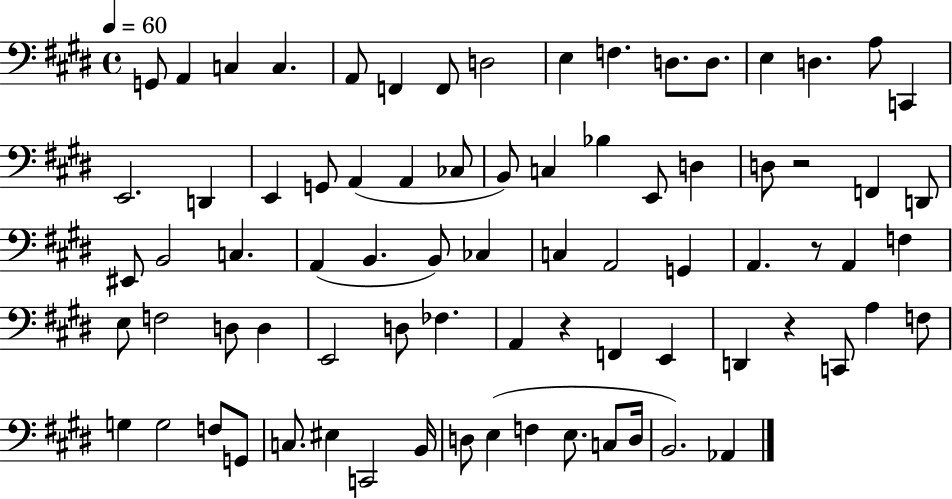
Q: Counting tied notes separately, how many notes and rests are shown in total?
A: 78